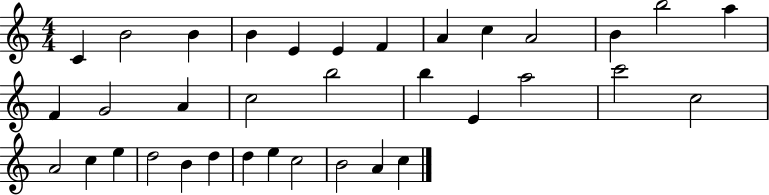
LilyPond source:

{
  \clef treble
  \numericTimeSignature
  \time 4/4
  \key c \major
  c'4 b'2 b'4 | b'4 e'4 e'4 f'4 | a'4 c''4 a'2 | b'4 b''2 a''4 | \break f'4 g'2 a'4 | c''2 b''2 | b''4 e'4 a''2 | c'''2 c''2 | \break a'2 c''4 e''4 | d''2 b'4 d''4 | d''4 e''4 c''2 | b'2 a'4 c''4 | \break \bar "|."
}